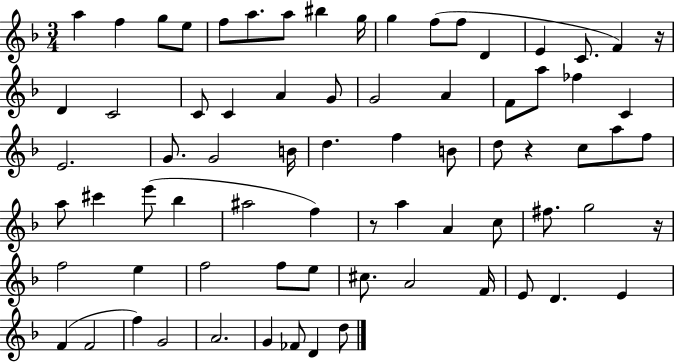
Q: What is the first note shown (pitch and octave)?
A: A5